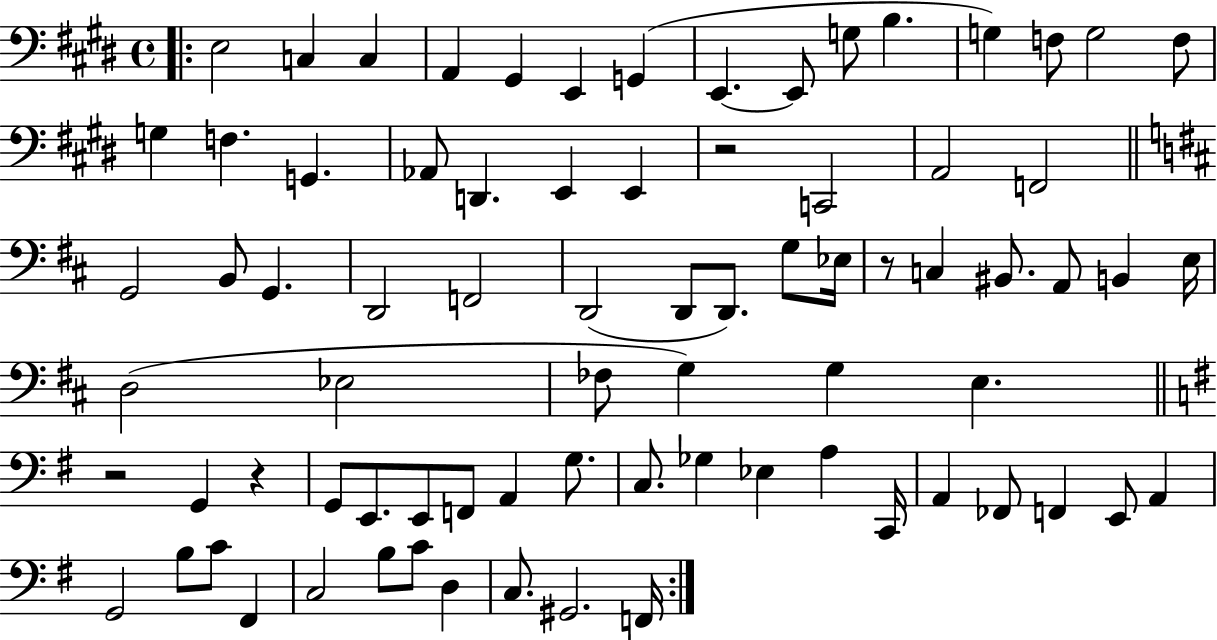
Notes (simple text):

E3/h C3/q C3/q A2/q G#2/q E2/q G2/q E2/q. E2/e G3/e B3/q. G3/q F3/e G3/h F3/e G3/q F3/q. G2/q. Ab2/e D2/q. E2/q E2/q R/h C2/h A2/h F2/h G2/h B2/e G2/q. D2/h F2/h D2/h D2/e D2/e. G3/e Eb3/s R/e C3/q B#2/e. A2/e B2/q E3/s D3/h Eb3/h Fb3/e G3/q G3/q E3/q. R/h G2/q R/q G2/e E2/e. E2/e F2/e A2/q G3/e. C3/e. Gb3/q Eb3/q A3/q C2/s A2/q Fb2/e F2/q E2/e A2/q G2/h B3/e C4/e F#2/q C3/h B3/e C4/e D3/q C3/e. G#2/h. F2/s